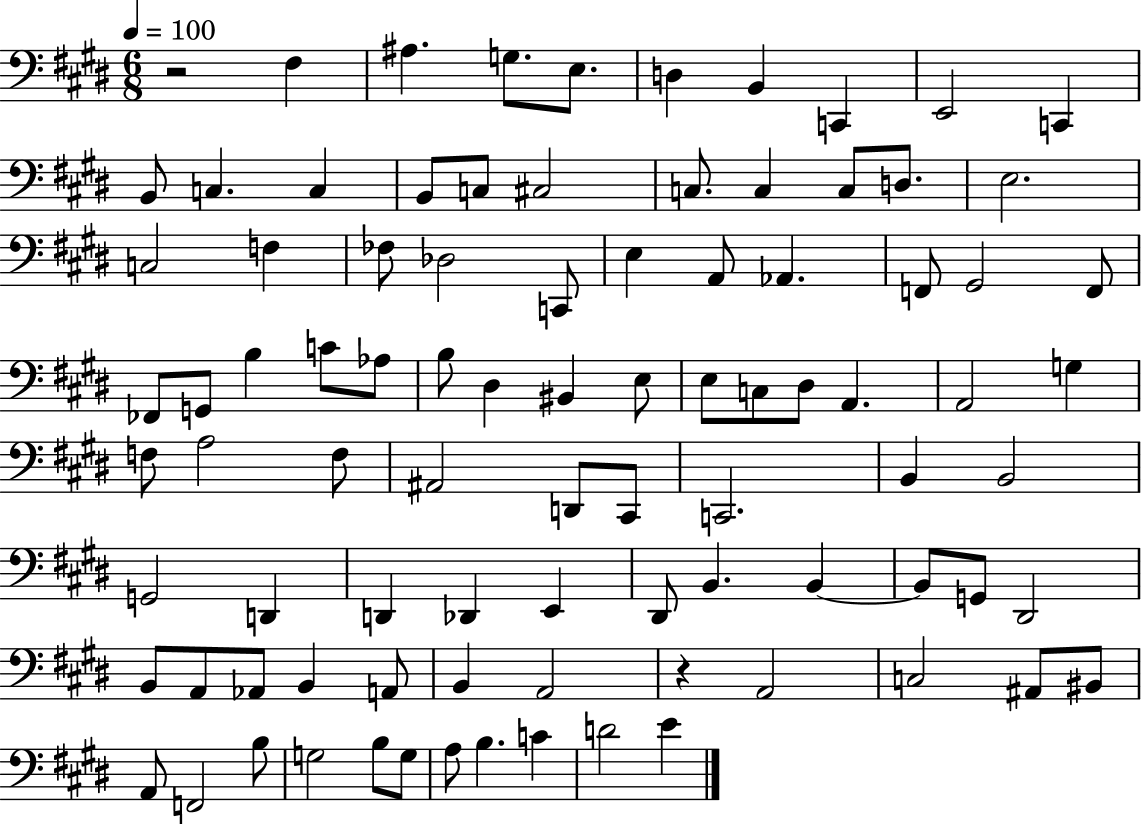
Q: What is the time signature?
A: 6/8